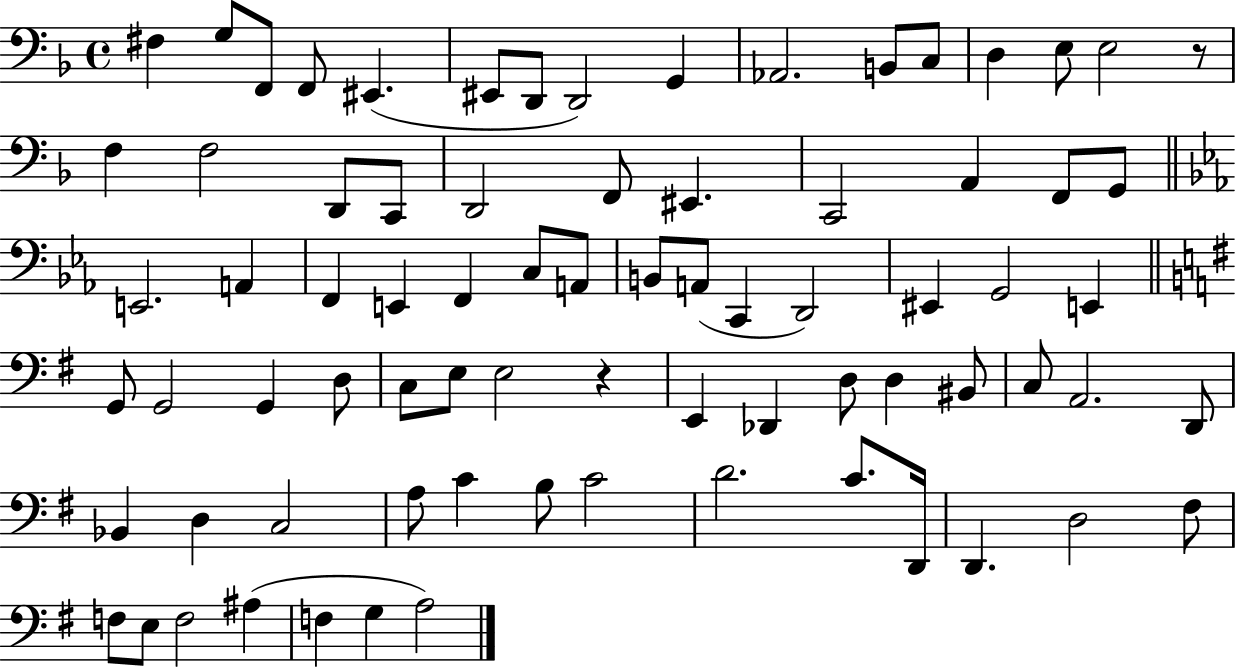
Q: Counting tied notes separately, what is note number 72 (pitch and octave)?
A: A#3